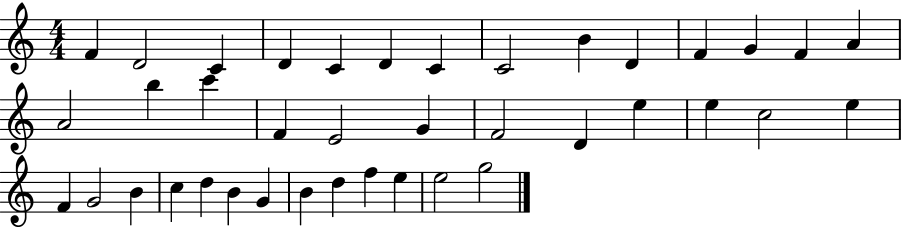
{
  \clef treble
  \numericTimeSignature
  \time 4/4
  \key c \major
  f'4 d'2 c'4 | d'4 c'4 d'4 c'4 | c'2 b'4 d'4 | f'4 g'4 f'4 a'4 | \break a'2 b''4 c'''4 | f'4 e'2 g'4 | f'2 d'4 e''4 | e''4 c''2 e''4 | \break f'4 g'2 b'4 | c''4 d''4 b'4 g'4 | b'4 d''4 f''4 e''4 | e''2 g''2 | \break \bar "|."
}